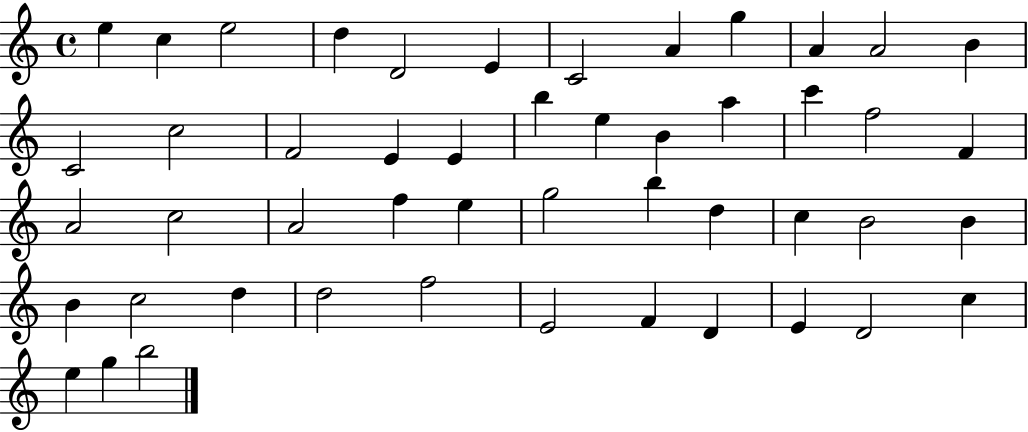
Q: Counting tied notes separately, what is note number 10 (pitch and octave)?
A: A4